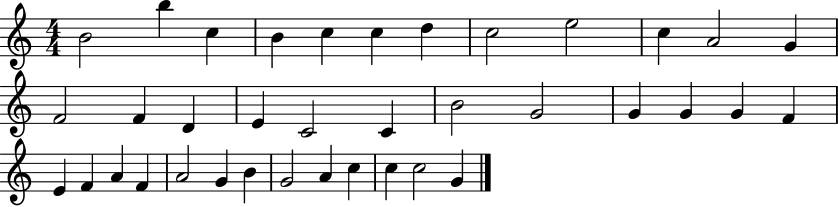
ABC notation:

X:1
T:
M:4/4
L:1/8
K:C
B4 b2 c2 | B2 c2 c2 d2 | c4 e4 | c2 A4 G2 |
F4 F2 D2 | E2 C4 C2 | B4 G4 | G2 G2 G2 F2 |
E2 F2 A2 F2 | A4 G2 B2 | G4 A2 c2 | c2 c4 G2 |]